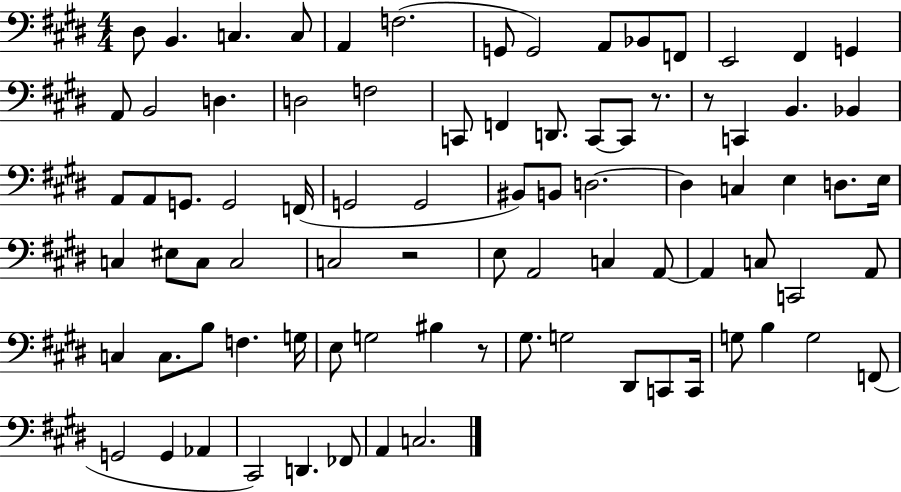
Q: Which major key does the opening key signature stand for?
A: E major